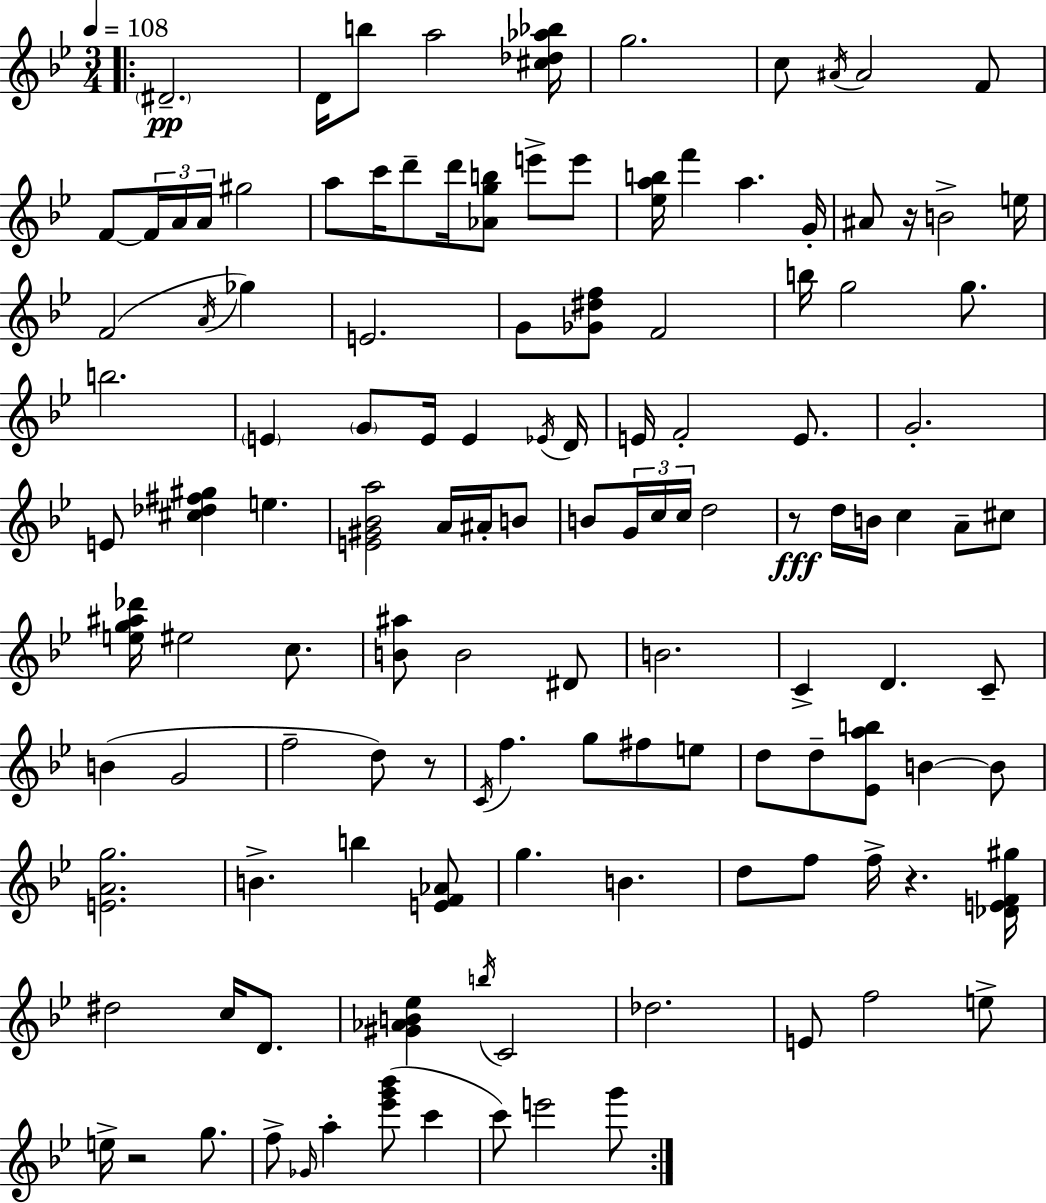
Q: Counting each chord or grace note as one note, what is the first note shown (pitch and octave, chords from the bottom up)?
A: D#4